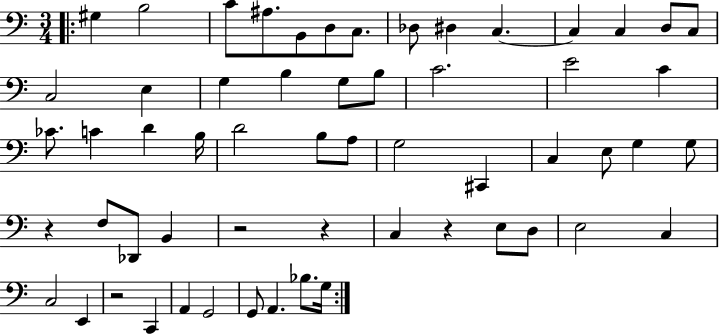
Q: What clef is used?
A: bass